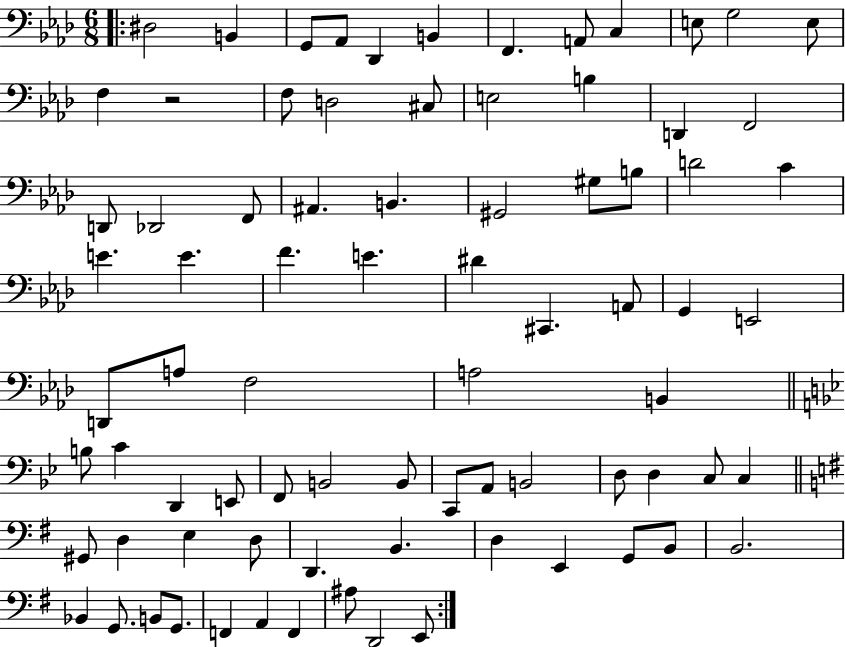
X:1
T:
M:6/8
L:1/8
K:Ab clef=bass
|: ^D,4 =B,,2 | G,, A,, D,,2 =B,,2 | F,,3 =A,, C,2 | =E, G,4 =E, |
F,2 z4 | F, =D,4 ^C, | =E,4 =B,2 | =D,,2 F,,4 |
=D,, _D,,4 F,, | ^A,,3 =B,,3 | ^G,,4 ^G, =B, | =D4 C2 |
=E3 =E3 | F3 =E3 | ^D2 ^C,,3 =A,, | G,,2 =E,,4 |
=D,, =A, F,4 | =A,4 =B,,2 ||
K:Gm clef=bass
=B, C2 D,,2 =E,, | F,, =B,,4 =B,, | C,, A,, =B,,4 | D, D,2 C, C,2 ||
K:G clef=bass
^G,, D,2 E,2 D, | D,,3 B,,3 | D,2 E,,2 G,, B,, | B,,6 |
_B,,2 G,,3/2 =B,, G,,3/2 | =F,,2 A,,2 =F,,2 | ^A, D,,4 E,, :|